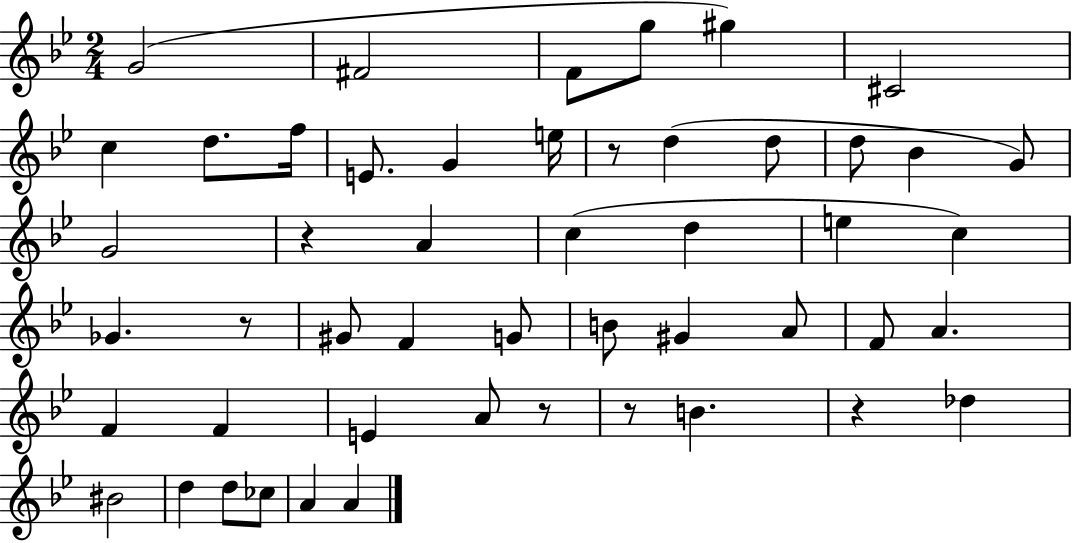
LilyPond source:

{
  \clef treble
  \numericTimeSignature
  \time 2/4
  \key bes \major
  g'2( | fis'2 | f'8 g''8 gis''4) | cis'2 | \break c''4 d''8. f''16 | e'8. g'4 e''16 | r8 d''4( d''8 | d''8 bes'4 g'8) | \break g'2 | r4 a'4 | c''4( d''4 | e''4 c''4) | \break ges'4. r8 | gis'8 f'4 g'8 | b'8 gis'4 a'8 | f'8 a'4. | \break f'4 f'4 | e'4 a'8 r8 | r8 b'4. | r4 des''4 | \break bis'2 | d''4 d''8 ces''8 | a'4 a'4 | \bar "|."
}